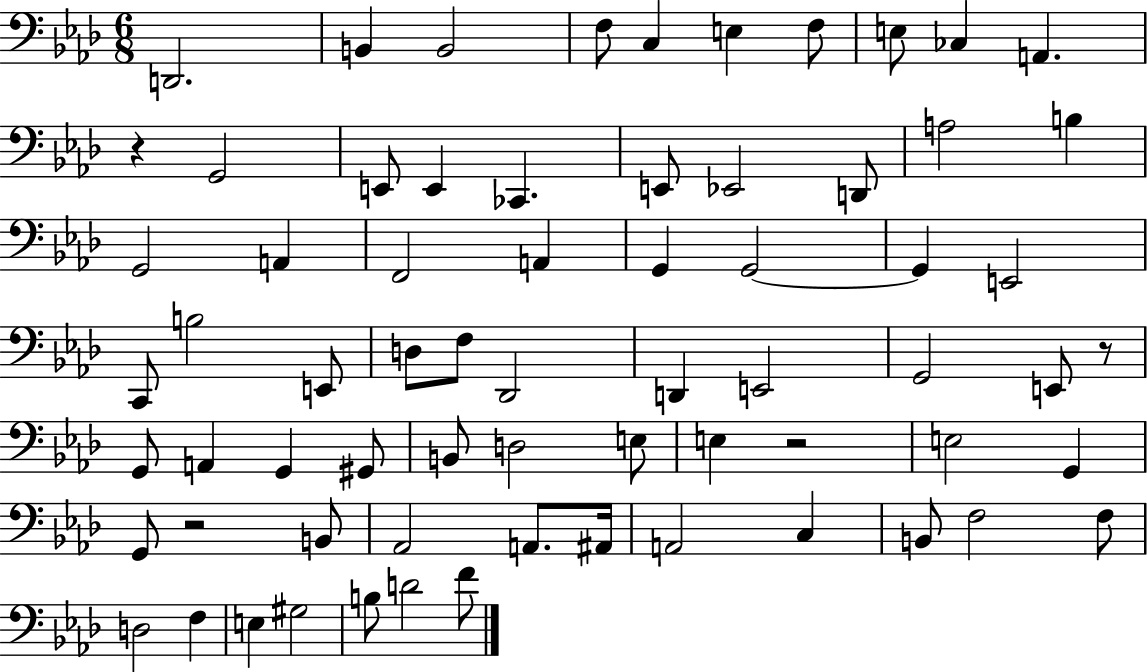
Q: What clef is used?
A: bass